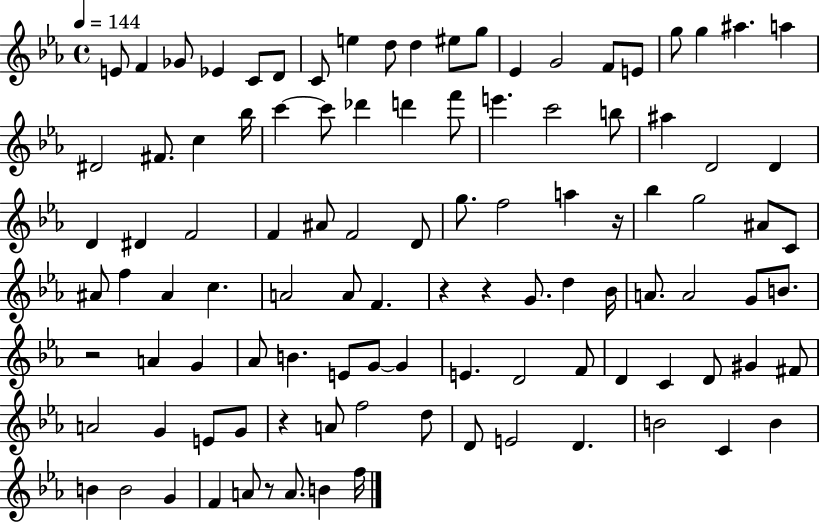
E4/e F4/q Gb4/e Eb4/q C4/e D4/e C4/e E5/q D5/e D5/q E#5/e G5/e Eb4/q G4/h F4/e E4/e G5/e G5/q A#5/q. A5/q D#4/h F#4/e. C5/q Bb5/s C6/q C6/e Db6/q D6/q F6/e E6/q. C6/h B5/e A#5/q D4/h D4/q D4/q D#4/q F4/h F4/q A#4/e F4/h D4/e G5/e. F5/h A5/q R/s Bb5/q G5/h A#4/e C4/e A#4/e F5/q A#4/q C5/q. A4/h A4/e F4/q. R/q R/q G4/e. D5/q Bb4/s A4/e. A4/h G4/e B4/e. R/h A4/q G4/q Ab4/e B4/q. E4/e G4/e G4/q E4/q. D4/h F4/e D4/q C4/q D4/e G#4/q F#4/e A4/h G4/q E4/e G4/e R/q A4/e F5/h D5/e D4/e E4/h D4/q. B4/h C4/q B4/q B4/q B4/h G4/q F4/q A4/e R/e A4/e. B4/q F5/s